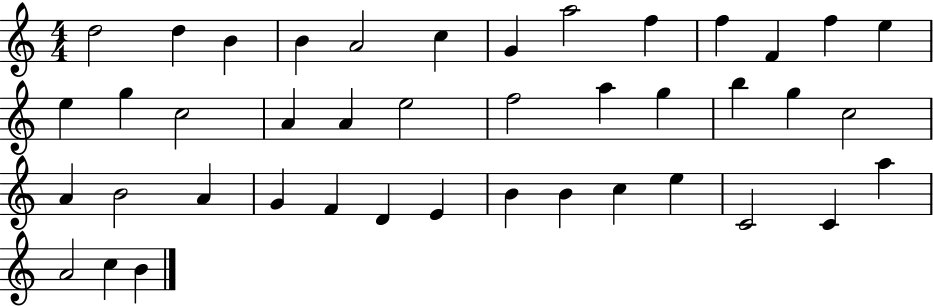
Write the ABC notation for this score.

X:1
T:
M:4/4
L:1/8
K:C
d4 d2 B2 | B2 A4 c2 | G2 a4 f2 | f2 F2 f2 e2 |
e2 g2 c4 | A2 A2 e4 | f4 a2 g2 | b2 g2 c4 |
A2 B4 A2 | G2 F2 D2 E2 | B2 B2 c2 e2 | C4 C2 a2 |
A4 c2 B2 |]